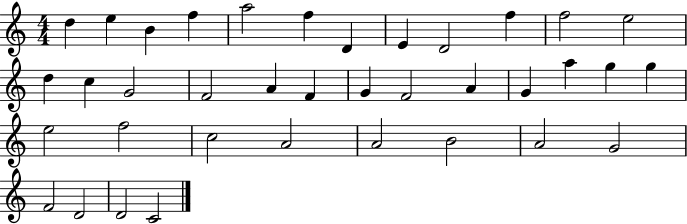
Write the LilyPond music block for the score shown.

{
  \clef treble
  \numericTimeSignature
  \time 4/4
  \key c \major
  d''4 e''4 b'4 f''4 | a''2 f''4 d'4 | e'4 d'2 f''4 | f''2 e''2 | \break d''4 c''4 g'2 | f'2 a'4 f'4 | g'4 f'2 a'4 | g'4 a''4 g''4 g''4 | \break e''2 f''2 | c''2 a'2 | a'2 b'2 | a'2 g'2 | \break f'2 d'2 | d'2 c'2 | \bar "|."
}